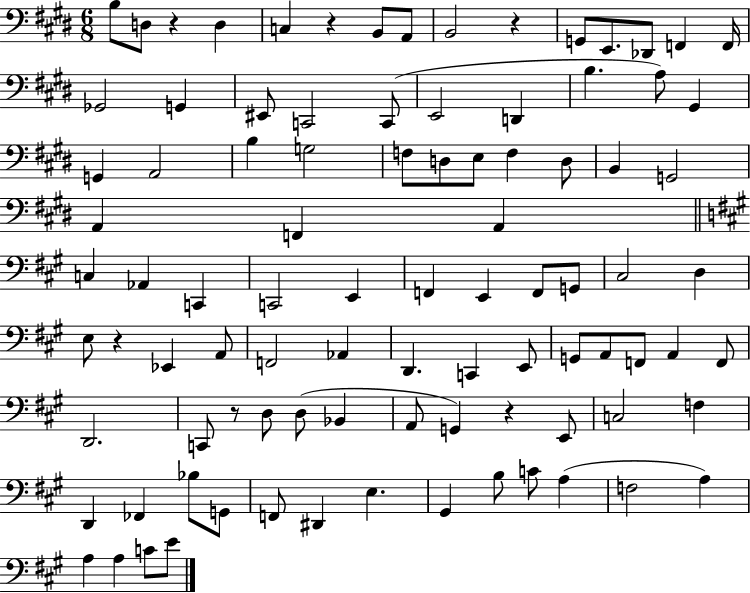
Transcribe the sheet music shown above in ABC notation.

X:1
T:
M:6/8
L:1/8
K:E clef=bass
B, =D, z2 =D,2 | =C,2 z2 B,, A,, | B,,4 z2 | =G,, E,,3/2 _D,, =F,,2 =F,,/2 |
_G,,4 =G,,2 | ^E,, =C,,4 (=C,, | E,,4 =D,,2 | B,3 A,) G,,2 |
=G,,2 A,,4 | B,2 =G,4 | =F, =D, E, =F,2 =D, | B,,2 =G,,4 |
A,,2 =F,,2 A,,2 ||
K:A clef=bass
=C,2 _A,,2 =C,,2 | =C,,4 E,,2 | =F,,2 E,,2 =F,, =G,, | C,4 D,2 |
E, z2 _E,,2 A,, | =F,,4 _A,,2 | D,,3 =C,,2 E,, | =G,, A,, =F,, A,,2 =F,, |
D,,6 | =C,, z D, (D, _B,,2 | A,, =G,,2) z2 E,, | =C,4 =F,2 |
D,,2 _F,,2 _B, =G,, | =F,, ^D,,2 E,3 | G,,2 B, =C (A,2 | =F,4 A,2) |
A,2 A,2 =C E |]